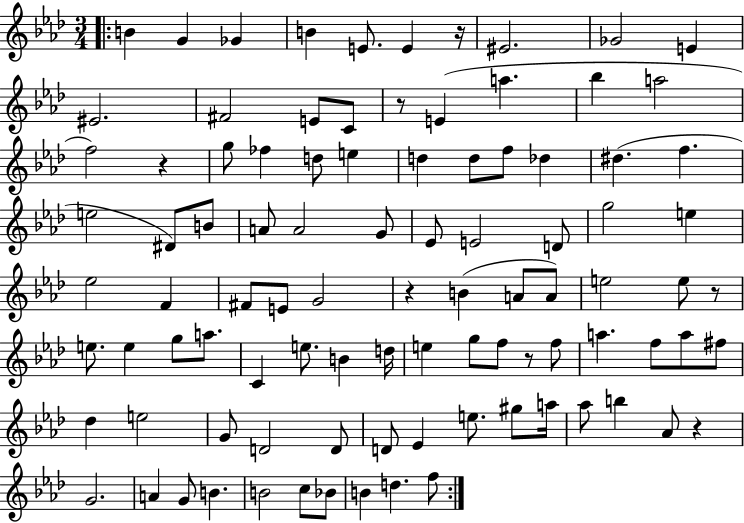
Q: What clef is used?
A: treble